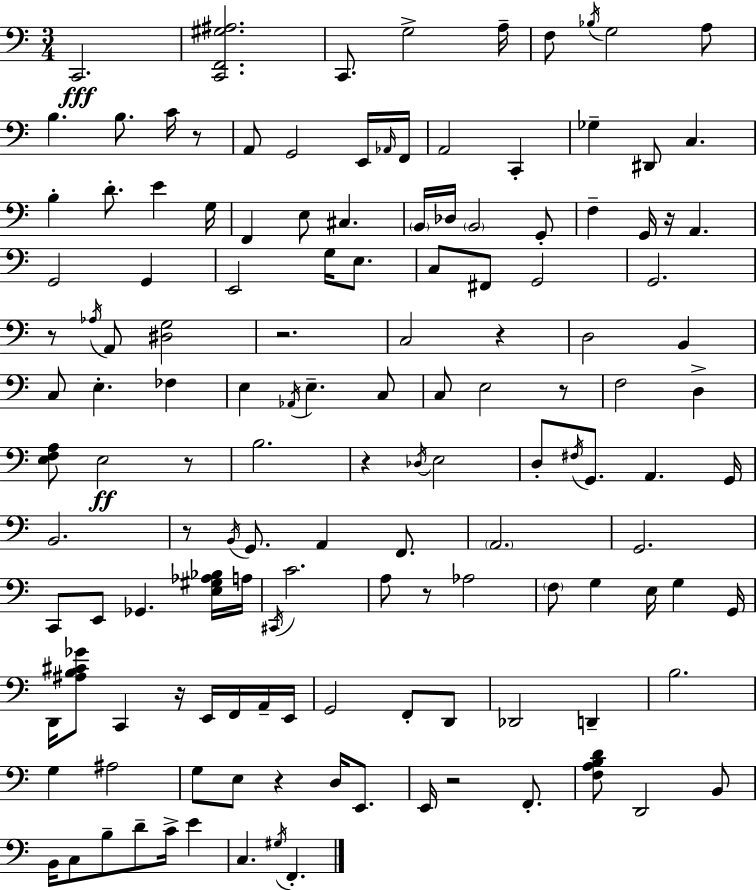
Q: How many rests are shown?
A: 13